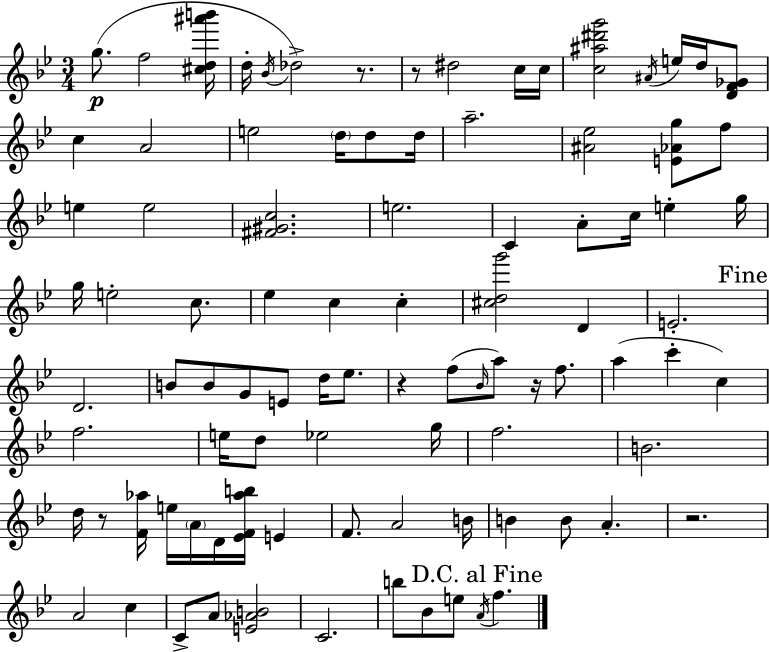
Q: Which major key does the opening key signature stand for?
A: Bb major